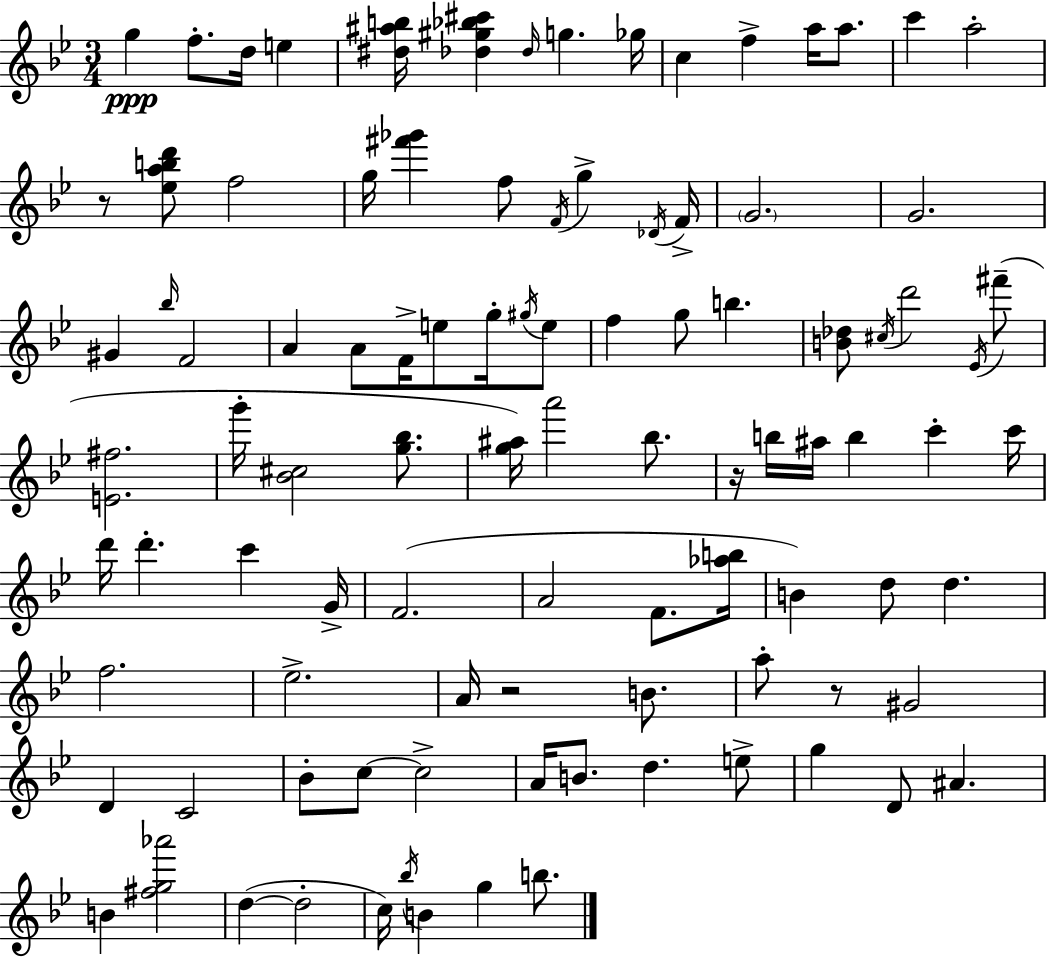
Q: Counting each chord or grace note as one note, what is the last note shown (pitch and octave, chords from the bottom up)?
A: B5